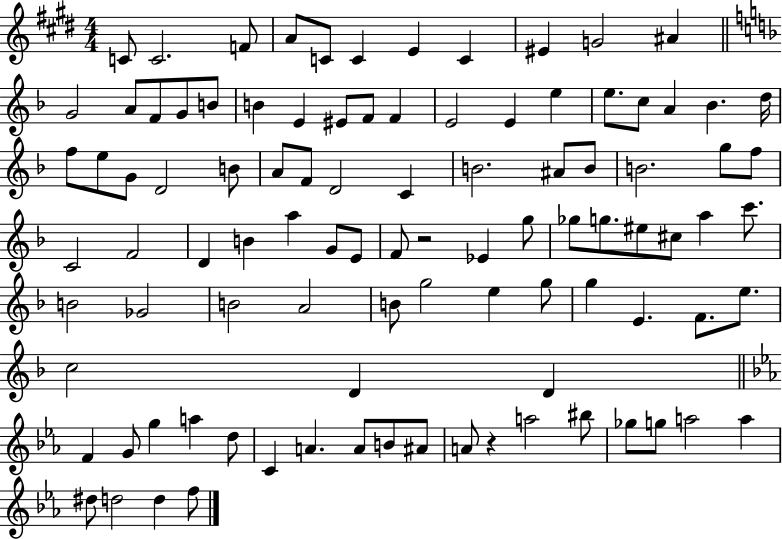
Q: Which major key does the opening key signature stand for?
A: E major